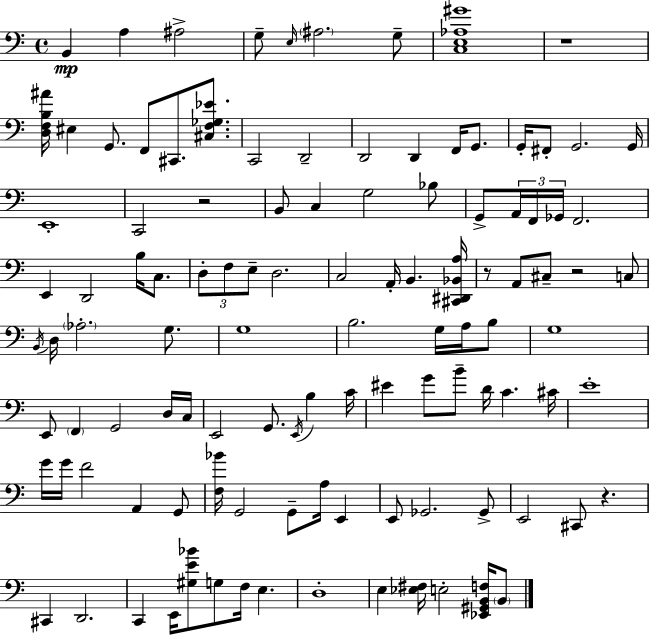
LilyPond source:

{
  \clef bass
  \time 4/4
  \defaultTimeSignature
  \key a \minor
  b,4\mp a4 ais2-> | g8-- \grace { e16 } \parenthesize ais2. g8-- | <c e aes gis'>1 | r1 | \break <d f b ais'>16 eis4 g,8. f,8 cis,8. <cis f ges ees'>8. | c,2 d,2-- | d,2 d,4 f,16 g,8. | g,16-. fis,8-. g,2. g,16 | \break e,1-. | c,2 r2 | b,8 c4 g2 bes8 | g,8-> \tuplet 3/2 { a,16 f,16 ges,16 } f,2. | \break e,4 d,2 b16 c8. | \tuplet 3/2 { d8-. f8 e8-- } d2. | c2 a,16-. b,4. <cis, dis, bes, a>16 | r8 a,8 cis8-- r2 c8 | \break \acciaccatura { b,16 } d16 \parenthesize aes2.-. g8. | g1 | b2. g16 a16 b8 | g1 | \break e,8 \parenthesize f,4 g,2 d16 c16 | e,2 g,8. \acciaccatura { e,16 } b4 c'16 | eis'4 g'8 b'8-- d'16 c'4. cis'16 | e'1-. | \break g'16 g'16 f'2 a,4 g,8 | <f bes'>16 g,2 g,8-- a16 e,4 | e,8 ges,2. ges,8-> | e,2 cis,8 r4. | \break cis,4 d,2. | c,4 e,16 <gis e' bes'>8 g8 f16 e4. | d1-. | e4 <ees fis>16 e2-. <ees, gis, b, f>16 \parenthesize b,8 | \break \bar "|."
}